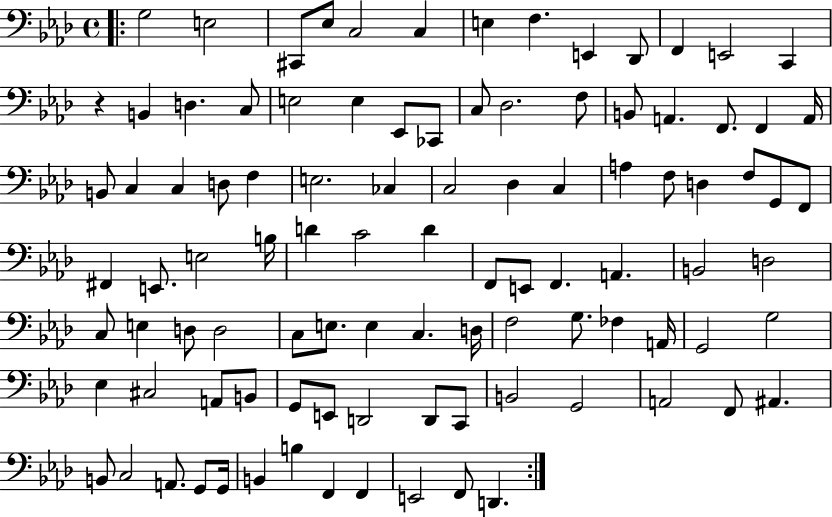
X:1
T:
M:C
L:1/8
K:Ab clef=bass
|: G,4 =E,4 | ^C,, E, =C,4 =C,2 | =E,2 F,3 =E,,2 D,, | F,,2 =E,,4 C,,2 |
z2 =B,,2 =D,3 C, | =E,4 =E,2 _E,, _C,, | C, D,6 F, | =B,, =A,,3 F,,3/2 F,,2 =A,,/2 |
=B,, C,2 C,2 =D, F,2 | =E,6 _C,2 | C,4 D,2 C,2 | =A,2 F, =D,2 F, G,, F,, |
^F,,2 =E,,3/2 =E,4 =B,/2 | =D2 C4 =D2 | F,, =E,, F,,3 =A,,3 | =B,,4 =D,4 |
C, =E,2 =D, =D,4 | C, =E,3/2 =E,2 C,3 =D,/2 | F,4 G,3/2 _F,2 =A,,/2 | G,,4 G,4 |
E,2 ^C,4 =A,, =B,, | G,, =E,, =D,,4 =D,, C,, | =B,,4 G,,4 | =A,,4 F,, ^A,,3 |
=B,, C,4 =A,,3/2 G,, G,,/2 | =B,,2 =B,2 F,,2 F,,2 | =E,,4 F,, =D,,3 :|